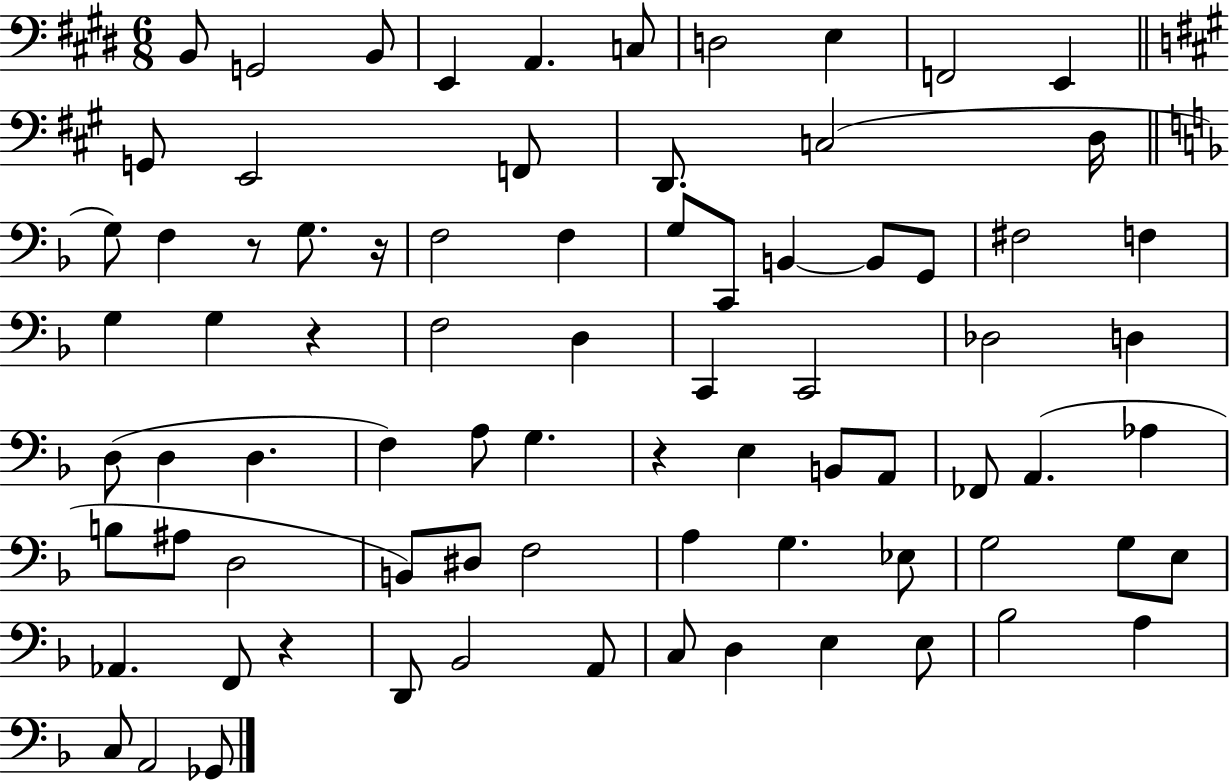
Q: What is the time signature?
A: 6/8